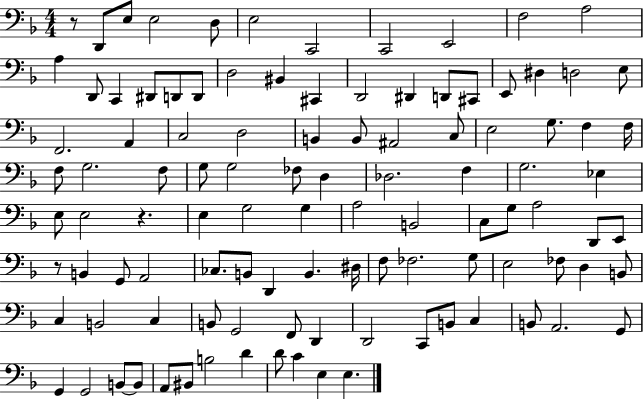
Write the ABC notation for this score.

X:1
T:
M:4/4
L:1/8
K:F clef=bass
z D,, E, E,4 D, | E,4 C,,4 | C,,4 E,,4 | F,4 A,4 |
A,2 D,, C,,2 ^D,, =D,, =D,, | D,4 ^B,,2 ^C,,2 | D,,4 ^D,,2 =D,, ^C,, | E,, ^D,2 =D,4 E, |
F,,6 A,,2 | C,4 D,4 | =B,,2 =B,, ^A,,4 C, | E,4 G,3/2 F,2 F,/2 |
F, G,6 F, | G, G,4 _F, D,2 | _D,6 F,2 | G,6 _E,2 |
E, E,4 z3 | E,2 G,4 G,2 | A,4 =B,,4 | C, G, A,4 D,, E,, |
z =B,,2 G,, A,,4 | _C,3/2 =B,, D,,2 =B,,3 ^D,/2 | F, _F,6 G, | E,4 _F, D,2 =B,, |
C,2 =B,,4 C,2 | =B,, G,,4 F,, D,,2 | D,,4 C,, =B,, C,2 | =B,, A,,6 G,, |
G,,2 G,,4 =B,,- =B,, | A,, ^B,, =B,4 D2 | D C2 E,2 E,3 |]